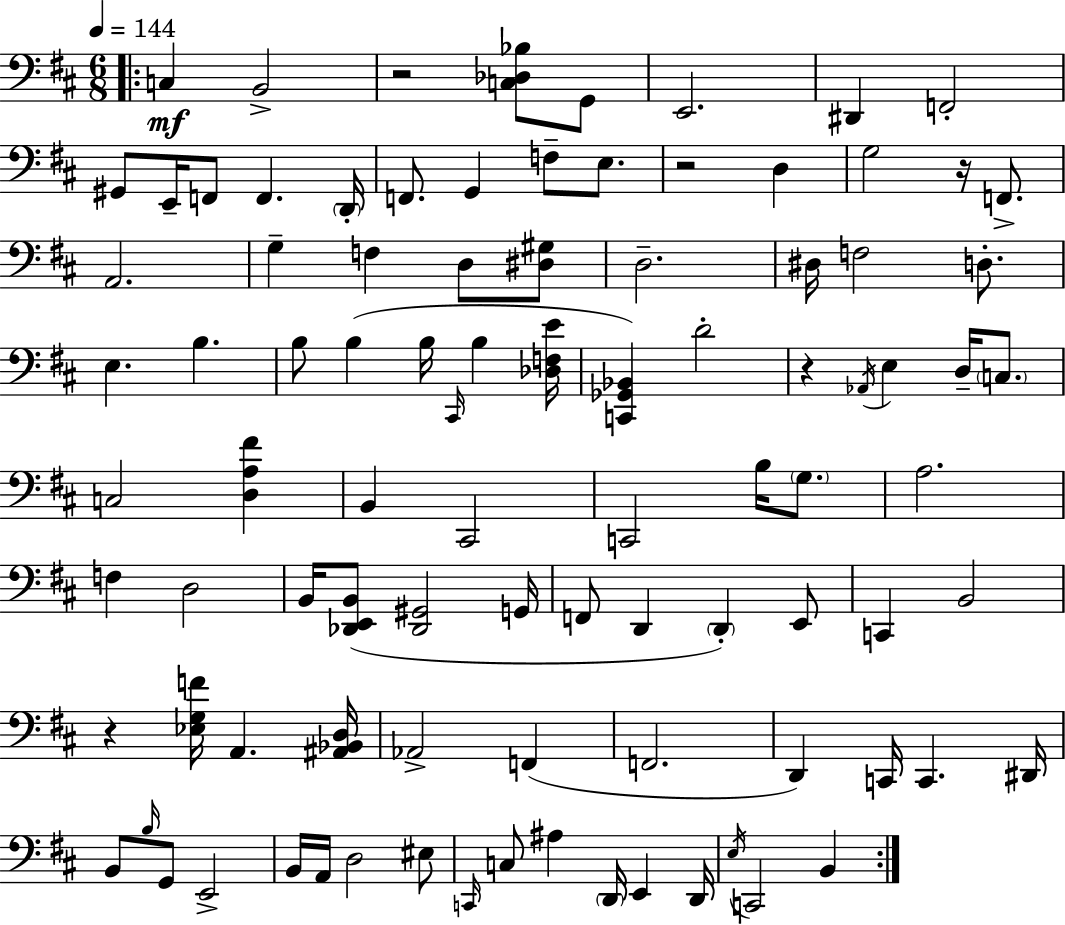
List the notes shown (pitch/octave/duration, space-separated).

C3/q B2/h R/h [C3,Db3,Bb3]/e G2/e E2/h. D#2/q F2/h G#2/e E2/s F2/e F2/q. D2/s F2/e. G2/q F3/e E3/e. R/h D3/q G3/h R/s F2/e. A2/h. G3/q F3/q D3/e [D#3,G#3]/e D3/h. D#3/s F3/h D3/e. E3/q. B3/q. B3/e B3/q B3/s {C#2/s} B3/q [Db3,F3,E4]/s [C2,Gb2,Bb2]/q D4/h R/q {Ab2/s} E3/q D3/s C3/e. C3/h [D3,A3,F#4]/q B2/q C#2/h C2/h B3/s G3/e. A3/h. F3/q D3/h B2/s [Db2,E2,B2]/e [Db2,G#2]/h G2/s F2/e D2/q D2/q E2/e C2/q B2/h R/q [Eb3,G3,F4]/s A2/q. [A#2,Bb2,D3]/s Ab2/h F2/q F2/h. D2/q C2/s C2/q. D#2/s B2/e {B3/s} G2/e E2/h B2/s A2/s D3/h E#3/e {C2/s} C3/e A#3/q D2/s E2/q D2/s {E3/s} C2/h B2/q